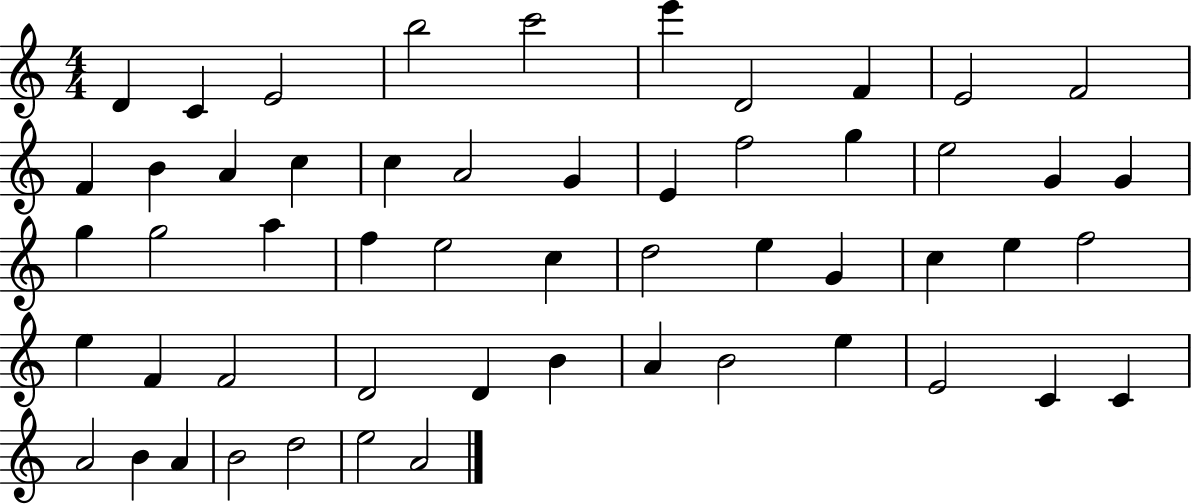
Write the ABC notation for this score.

X:1
T:
M:4/4
L:1/8
K:C
D2 C2 E4 | b4 c'4 | e'2 D4 F2 | E4 F4 |
F2 B2 A2 c2 | c2 A4 G2 | E2 f4 g2 | e4 G2 G2 |
g2 g4 a2 | f2 e4 c2 | d4 e2 G2 | c2 e2 f4 |
e2 F2 F4 | D4 D2 B2 | A2 B4 e2 | E4 C2 C2 |
A4 B2 A2 | B4 d4 | e4 A4 |]